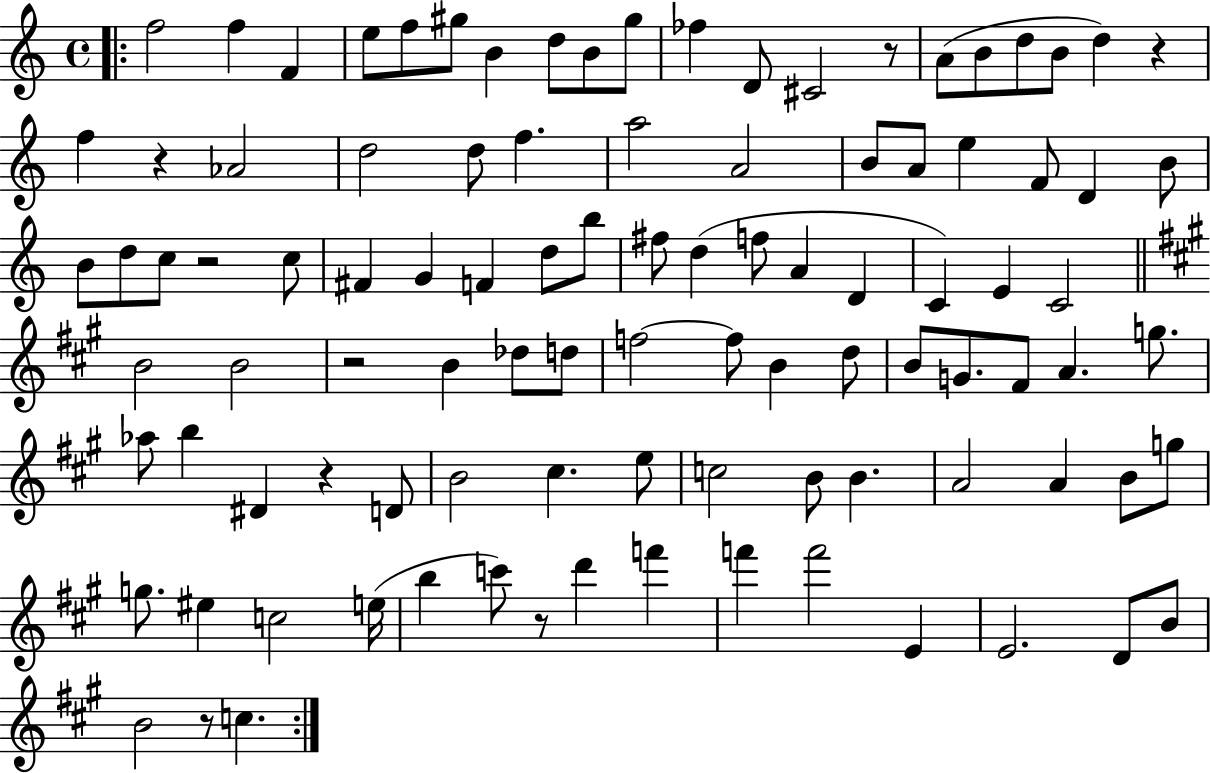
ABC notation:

X:1
T:
M:C
L:1/8
K:C
|: f4 f2 F2 | e f ^g B2 d B ^g | _f2 D ^C4 z | (A B d B d2) z2 |
f2 z2 _A4 | d4 d f3 | a4 A4 | B A e2 F D2 B |
B d c z4 c | ^F2 G2 =F2 d b | ^f (d2 =f A2 D2 | C2) E2 C4 ||
K:A
B4 B4 | z4 B2 _d =d | =f4- =f B2 d | B =G3/2 F A3 =g3/2 |
_a b2 ^D2 z2 =D | B4 c3 e | =c4 B B3 | A4 A2 B =g |
=g3/2 ^e2 =c4 (=e/2 | b2 =c') z d'2 =f'2 | =f'2 =f'4 E2 | E6 D B |
B4 z =c3 :|